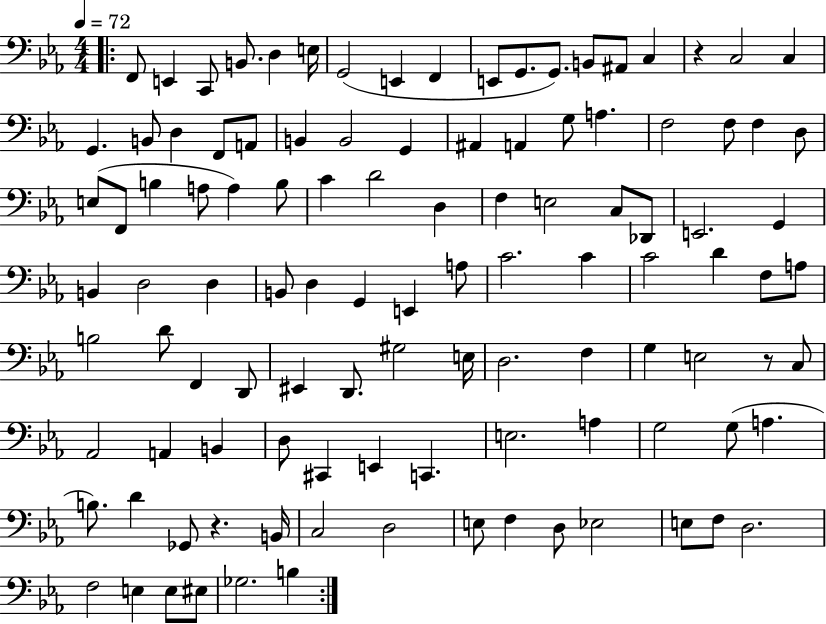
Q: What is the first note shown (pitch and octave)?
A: F2